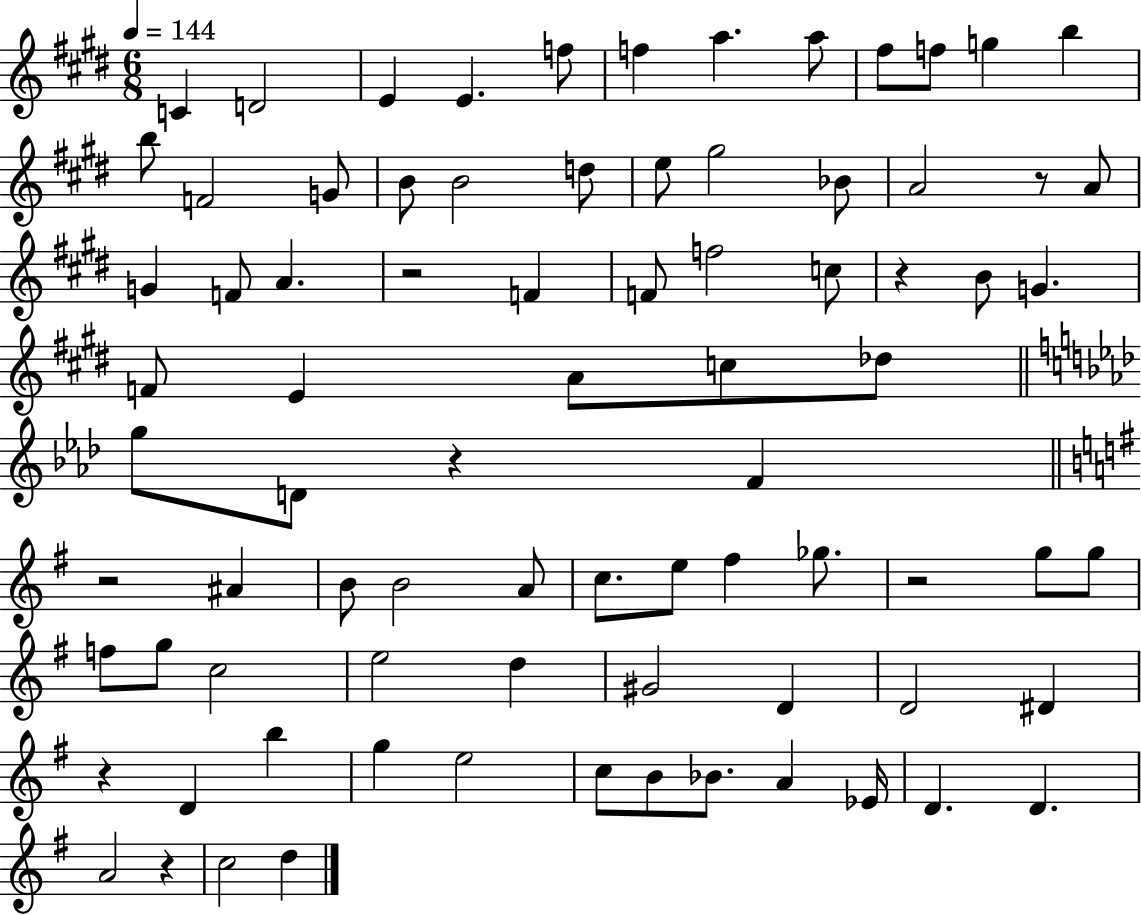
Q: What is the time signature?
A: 6/8